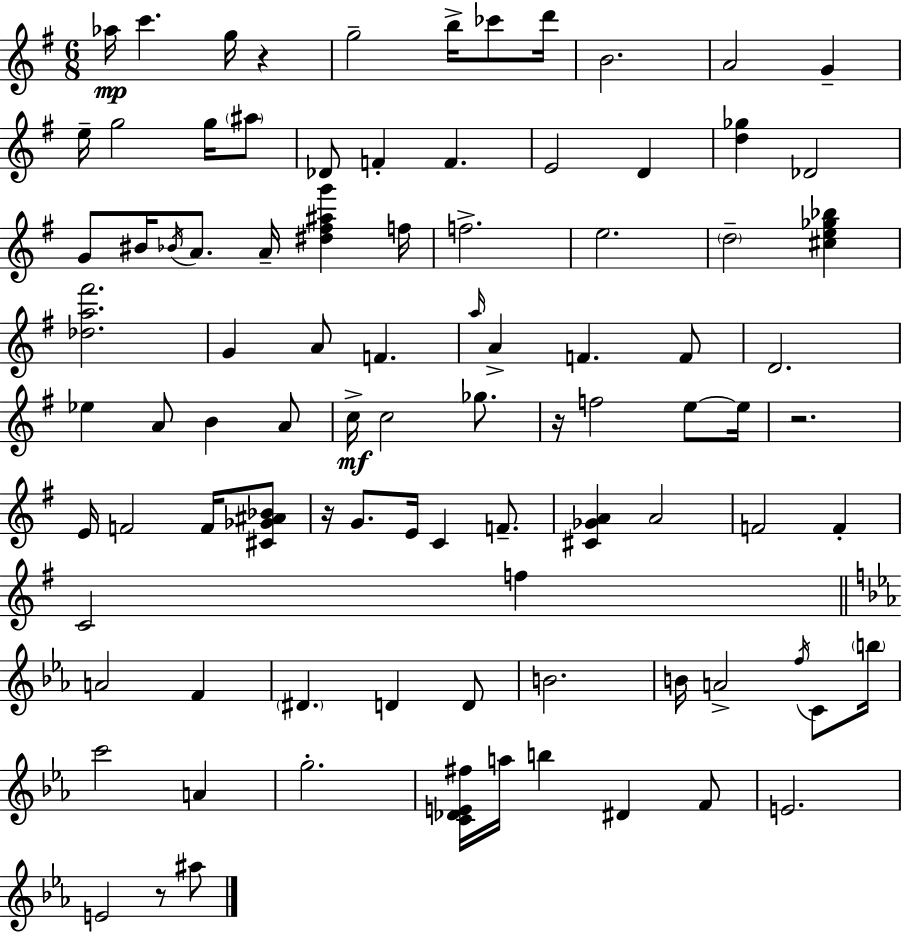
X:1
T:
M:6/8
L:1/8
K:G
!mp!_a/2 c'3 g/2 z2 | !tenuto!g4 !accent!b/2 _c' d'/2 | B6 | A4 !tenuto!G2 |
!tenuto!e/2 g4 g/2 ^a | _D .=F2 =F3 | E4 D2 | [d_g]2 _D4 |
G ^B/2 {/_B/2} A3/2 !tenuto!A/2 [^df^ag']2 =f/2 | !accent!=f6 | e6 | !tenuto!d4 [^ce_g_b]2 |
[_daf']6 | G2 A =F3 | {a/2} !accent!A2 =F3 =F | D6 |
_e2 A B2 A | !mf!!accent!c/2 c4 _g3/2 | z/2 =f4 e- e/2 | z6 |
E/2 =F4 =F/2 [^C_G^A_B] | z/2 G3/2 E/2 C2 !tenuto!=F3/2 | [^C_GA]2 A4 | =F4 .=F2 |
C4 =f2 ||
K:Cm
=A4 F2 | ^D3 =D2 =D | =B6 | =B/2 !accent!=A4 {/f/2} C =b/2 |
c'4 =A2 | .g6 | [C_D=E^f]/2 =a/2 =b2 ^D2 =F | =E6 |
=E4 z ^a |]